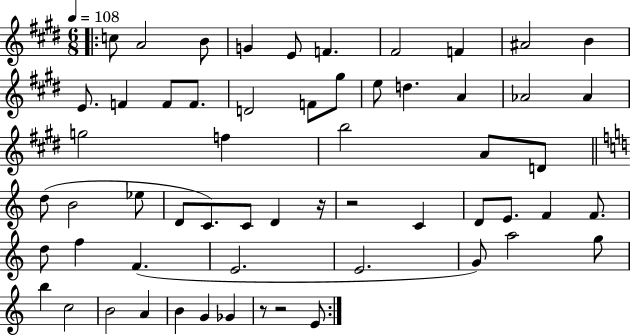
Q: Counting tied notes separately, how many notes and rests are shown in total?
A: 59